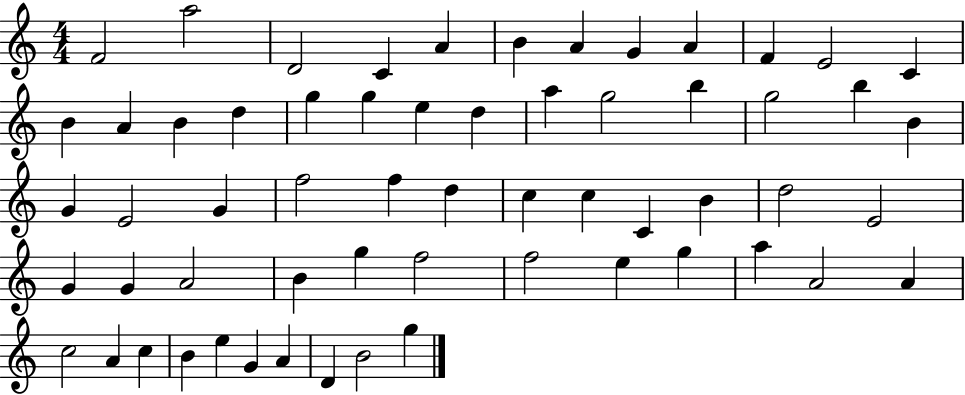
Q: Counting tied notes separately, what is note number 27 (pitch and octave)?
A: G4